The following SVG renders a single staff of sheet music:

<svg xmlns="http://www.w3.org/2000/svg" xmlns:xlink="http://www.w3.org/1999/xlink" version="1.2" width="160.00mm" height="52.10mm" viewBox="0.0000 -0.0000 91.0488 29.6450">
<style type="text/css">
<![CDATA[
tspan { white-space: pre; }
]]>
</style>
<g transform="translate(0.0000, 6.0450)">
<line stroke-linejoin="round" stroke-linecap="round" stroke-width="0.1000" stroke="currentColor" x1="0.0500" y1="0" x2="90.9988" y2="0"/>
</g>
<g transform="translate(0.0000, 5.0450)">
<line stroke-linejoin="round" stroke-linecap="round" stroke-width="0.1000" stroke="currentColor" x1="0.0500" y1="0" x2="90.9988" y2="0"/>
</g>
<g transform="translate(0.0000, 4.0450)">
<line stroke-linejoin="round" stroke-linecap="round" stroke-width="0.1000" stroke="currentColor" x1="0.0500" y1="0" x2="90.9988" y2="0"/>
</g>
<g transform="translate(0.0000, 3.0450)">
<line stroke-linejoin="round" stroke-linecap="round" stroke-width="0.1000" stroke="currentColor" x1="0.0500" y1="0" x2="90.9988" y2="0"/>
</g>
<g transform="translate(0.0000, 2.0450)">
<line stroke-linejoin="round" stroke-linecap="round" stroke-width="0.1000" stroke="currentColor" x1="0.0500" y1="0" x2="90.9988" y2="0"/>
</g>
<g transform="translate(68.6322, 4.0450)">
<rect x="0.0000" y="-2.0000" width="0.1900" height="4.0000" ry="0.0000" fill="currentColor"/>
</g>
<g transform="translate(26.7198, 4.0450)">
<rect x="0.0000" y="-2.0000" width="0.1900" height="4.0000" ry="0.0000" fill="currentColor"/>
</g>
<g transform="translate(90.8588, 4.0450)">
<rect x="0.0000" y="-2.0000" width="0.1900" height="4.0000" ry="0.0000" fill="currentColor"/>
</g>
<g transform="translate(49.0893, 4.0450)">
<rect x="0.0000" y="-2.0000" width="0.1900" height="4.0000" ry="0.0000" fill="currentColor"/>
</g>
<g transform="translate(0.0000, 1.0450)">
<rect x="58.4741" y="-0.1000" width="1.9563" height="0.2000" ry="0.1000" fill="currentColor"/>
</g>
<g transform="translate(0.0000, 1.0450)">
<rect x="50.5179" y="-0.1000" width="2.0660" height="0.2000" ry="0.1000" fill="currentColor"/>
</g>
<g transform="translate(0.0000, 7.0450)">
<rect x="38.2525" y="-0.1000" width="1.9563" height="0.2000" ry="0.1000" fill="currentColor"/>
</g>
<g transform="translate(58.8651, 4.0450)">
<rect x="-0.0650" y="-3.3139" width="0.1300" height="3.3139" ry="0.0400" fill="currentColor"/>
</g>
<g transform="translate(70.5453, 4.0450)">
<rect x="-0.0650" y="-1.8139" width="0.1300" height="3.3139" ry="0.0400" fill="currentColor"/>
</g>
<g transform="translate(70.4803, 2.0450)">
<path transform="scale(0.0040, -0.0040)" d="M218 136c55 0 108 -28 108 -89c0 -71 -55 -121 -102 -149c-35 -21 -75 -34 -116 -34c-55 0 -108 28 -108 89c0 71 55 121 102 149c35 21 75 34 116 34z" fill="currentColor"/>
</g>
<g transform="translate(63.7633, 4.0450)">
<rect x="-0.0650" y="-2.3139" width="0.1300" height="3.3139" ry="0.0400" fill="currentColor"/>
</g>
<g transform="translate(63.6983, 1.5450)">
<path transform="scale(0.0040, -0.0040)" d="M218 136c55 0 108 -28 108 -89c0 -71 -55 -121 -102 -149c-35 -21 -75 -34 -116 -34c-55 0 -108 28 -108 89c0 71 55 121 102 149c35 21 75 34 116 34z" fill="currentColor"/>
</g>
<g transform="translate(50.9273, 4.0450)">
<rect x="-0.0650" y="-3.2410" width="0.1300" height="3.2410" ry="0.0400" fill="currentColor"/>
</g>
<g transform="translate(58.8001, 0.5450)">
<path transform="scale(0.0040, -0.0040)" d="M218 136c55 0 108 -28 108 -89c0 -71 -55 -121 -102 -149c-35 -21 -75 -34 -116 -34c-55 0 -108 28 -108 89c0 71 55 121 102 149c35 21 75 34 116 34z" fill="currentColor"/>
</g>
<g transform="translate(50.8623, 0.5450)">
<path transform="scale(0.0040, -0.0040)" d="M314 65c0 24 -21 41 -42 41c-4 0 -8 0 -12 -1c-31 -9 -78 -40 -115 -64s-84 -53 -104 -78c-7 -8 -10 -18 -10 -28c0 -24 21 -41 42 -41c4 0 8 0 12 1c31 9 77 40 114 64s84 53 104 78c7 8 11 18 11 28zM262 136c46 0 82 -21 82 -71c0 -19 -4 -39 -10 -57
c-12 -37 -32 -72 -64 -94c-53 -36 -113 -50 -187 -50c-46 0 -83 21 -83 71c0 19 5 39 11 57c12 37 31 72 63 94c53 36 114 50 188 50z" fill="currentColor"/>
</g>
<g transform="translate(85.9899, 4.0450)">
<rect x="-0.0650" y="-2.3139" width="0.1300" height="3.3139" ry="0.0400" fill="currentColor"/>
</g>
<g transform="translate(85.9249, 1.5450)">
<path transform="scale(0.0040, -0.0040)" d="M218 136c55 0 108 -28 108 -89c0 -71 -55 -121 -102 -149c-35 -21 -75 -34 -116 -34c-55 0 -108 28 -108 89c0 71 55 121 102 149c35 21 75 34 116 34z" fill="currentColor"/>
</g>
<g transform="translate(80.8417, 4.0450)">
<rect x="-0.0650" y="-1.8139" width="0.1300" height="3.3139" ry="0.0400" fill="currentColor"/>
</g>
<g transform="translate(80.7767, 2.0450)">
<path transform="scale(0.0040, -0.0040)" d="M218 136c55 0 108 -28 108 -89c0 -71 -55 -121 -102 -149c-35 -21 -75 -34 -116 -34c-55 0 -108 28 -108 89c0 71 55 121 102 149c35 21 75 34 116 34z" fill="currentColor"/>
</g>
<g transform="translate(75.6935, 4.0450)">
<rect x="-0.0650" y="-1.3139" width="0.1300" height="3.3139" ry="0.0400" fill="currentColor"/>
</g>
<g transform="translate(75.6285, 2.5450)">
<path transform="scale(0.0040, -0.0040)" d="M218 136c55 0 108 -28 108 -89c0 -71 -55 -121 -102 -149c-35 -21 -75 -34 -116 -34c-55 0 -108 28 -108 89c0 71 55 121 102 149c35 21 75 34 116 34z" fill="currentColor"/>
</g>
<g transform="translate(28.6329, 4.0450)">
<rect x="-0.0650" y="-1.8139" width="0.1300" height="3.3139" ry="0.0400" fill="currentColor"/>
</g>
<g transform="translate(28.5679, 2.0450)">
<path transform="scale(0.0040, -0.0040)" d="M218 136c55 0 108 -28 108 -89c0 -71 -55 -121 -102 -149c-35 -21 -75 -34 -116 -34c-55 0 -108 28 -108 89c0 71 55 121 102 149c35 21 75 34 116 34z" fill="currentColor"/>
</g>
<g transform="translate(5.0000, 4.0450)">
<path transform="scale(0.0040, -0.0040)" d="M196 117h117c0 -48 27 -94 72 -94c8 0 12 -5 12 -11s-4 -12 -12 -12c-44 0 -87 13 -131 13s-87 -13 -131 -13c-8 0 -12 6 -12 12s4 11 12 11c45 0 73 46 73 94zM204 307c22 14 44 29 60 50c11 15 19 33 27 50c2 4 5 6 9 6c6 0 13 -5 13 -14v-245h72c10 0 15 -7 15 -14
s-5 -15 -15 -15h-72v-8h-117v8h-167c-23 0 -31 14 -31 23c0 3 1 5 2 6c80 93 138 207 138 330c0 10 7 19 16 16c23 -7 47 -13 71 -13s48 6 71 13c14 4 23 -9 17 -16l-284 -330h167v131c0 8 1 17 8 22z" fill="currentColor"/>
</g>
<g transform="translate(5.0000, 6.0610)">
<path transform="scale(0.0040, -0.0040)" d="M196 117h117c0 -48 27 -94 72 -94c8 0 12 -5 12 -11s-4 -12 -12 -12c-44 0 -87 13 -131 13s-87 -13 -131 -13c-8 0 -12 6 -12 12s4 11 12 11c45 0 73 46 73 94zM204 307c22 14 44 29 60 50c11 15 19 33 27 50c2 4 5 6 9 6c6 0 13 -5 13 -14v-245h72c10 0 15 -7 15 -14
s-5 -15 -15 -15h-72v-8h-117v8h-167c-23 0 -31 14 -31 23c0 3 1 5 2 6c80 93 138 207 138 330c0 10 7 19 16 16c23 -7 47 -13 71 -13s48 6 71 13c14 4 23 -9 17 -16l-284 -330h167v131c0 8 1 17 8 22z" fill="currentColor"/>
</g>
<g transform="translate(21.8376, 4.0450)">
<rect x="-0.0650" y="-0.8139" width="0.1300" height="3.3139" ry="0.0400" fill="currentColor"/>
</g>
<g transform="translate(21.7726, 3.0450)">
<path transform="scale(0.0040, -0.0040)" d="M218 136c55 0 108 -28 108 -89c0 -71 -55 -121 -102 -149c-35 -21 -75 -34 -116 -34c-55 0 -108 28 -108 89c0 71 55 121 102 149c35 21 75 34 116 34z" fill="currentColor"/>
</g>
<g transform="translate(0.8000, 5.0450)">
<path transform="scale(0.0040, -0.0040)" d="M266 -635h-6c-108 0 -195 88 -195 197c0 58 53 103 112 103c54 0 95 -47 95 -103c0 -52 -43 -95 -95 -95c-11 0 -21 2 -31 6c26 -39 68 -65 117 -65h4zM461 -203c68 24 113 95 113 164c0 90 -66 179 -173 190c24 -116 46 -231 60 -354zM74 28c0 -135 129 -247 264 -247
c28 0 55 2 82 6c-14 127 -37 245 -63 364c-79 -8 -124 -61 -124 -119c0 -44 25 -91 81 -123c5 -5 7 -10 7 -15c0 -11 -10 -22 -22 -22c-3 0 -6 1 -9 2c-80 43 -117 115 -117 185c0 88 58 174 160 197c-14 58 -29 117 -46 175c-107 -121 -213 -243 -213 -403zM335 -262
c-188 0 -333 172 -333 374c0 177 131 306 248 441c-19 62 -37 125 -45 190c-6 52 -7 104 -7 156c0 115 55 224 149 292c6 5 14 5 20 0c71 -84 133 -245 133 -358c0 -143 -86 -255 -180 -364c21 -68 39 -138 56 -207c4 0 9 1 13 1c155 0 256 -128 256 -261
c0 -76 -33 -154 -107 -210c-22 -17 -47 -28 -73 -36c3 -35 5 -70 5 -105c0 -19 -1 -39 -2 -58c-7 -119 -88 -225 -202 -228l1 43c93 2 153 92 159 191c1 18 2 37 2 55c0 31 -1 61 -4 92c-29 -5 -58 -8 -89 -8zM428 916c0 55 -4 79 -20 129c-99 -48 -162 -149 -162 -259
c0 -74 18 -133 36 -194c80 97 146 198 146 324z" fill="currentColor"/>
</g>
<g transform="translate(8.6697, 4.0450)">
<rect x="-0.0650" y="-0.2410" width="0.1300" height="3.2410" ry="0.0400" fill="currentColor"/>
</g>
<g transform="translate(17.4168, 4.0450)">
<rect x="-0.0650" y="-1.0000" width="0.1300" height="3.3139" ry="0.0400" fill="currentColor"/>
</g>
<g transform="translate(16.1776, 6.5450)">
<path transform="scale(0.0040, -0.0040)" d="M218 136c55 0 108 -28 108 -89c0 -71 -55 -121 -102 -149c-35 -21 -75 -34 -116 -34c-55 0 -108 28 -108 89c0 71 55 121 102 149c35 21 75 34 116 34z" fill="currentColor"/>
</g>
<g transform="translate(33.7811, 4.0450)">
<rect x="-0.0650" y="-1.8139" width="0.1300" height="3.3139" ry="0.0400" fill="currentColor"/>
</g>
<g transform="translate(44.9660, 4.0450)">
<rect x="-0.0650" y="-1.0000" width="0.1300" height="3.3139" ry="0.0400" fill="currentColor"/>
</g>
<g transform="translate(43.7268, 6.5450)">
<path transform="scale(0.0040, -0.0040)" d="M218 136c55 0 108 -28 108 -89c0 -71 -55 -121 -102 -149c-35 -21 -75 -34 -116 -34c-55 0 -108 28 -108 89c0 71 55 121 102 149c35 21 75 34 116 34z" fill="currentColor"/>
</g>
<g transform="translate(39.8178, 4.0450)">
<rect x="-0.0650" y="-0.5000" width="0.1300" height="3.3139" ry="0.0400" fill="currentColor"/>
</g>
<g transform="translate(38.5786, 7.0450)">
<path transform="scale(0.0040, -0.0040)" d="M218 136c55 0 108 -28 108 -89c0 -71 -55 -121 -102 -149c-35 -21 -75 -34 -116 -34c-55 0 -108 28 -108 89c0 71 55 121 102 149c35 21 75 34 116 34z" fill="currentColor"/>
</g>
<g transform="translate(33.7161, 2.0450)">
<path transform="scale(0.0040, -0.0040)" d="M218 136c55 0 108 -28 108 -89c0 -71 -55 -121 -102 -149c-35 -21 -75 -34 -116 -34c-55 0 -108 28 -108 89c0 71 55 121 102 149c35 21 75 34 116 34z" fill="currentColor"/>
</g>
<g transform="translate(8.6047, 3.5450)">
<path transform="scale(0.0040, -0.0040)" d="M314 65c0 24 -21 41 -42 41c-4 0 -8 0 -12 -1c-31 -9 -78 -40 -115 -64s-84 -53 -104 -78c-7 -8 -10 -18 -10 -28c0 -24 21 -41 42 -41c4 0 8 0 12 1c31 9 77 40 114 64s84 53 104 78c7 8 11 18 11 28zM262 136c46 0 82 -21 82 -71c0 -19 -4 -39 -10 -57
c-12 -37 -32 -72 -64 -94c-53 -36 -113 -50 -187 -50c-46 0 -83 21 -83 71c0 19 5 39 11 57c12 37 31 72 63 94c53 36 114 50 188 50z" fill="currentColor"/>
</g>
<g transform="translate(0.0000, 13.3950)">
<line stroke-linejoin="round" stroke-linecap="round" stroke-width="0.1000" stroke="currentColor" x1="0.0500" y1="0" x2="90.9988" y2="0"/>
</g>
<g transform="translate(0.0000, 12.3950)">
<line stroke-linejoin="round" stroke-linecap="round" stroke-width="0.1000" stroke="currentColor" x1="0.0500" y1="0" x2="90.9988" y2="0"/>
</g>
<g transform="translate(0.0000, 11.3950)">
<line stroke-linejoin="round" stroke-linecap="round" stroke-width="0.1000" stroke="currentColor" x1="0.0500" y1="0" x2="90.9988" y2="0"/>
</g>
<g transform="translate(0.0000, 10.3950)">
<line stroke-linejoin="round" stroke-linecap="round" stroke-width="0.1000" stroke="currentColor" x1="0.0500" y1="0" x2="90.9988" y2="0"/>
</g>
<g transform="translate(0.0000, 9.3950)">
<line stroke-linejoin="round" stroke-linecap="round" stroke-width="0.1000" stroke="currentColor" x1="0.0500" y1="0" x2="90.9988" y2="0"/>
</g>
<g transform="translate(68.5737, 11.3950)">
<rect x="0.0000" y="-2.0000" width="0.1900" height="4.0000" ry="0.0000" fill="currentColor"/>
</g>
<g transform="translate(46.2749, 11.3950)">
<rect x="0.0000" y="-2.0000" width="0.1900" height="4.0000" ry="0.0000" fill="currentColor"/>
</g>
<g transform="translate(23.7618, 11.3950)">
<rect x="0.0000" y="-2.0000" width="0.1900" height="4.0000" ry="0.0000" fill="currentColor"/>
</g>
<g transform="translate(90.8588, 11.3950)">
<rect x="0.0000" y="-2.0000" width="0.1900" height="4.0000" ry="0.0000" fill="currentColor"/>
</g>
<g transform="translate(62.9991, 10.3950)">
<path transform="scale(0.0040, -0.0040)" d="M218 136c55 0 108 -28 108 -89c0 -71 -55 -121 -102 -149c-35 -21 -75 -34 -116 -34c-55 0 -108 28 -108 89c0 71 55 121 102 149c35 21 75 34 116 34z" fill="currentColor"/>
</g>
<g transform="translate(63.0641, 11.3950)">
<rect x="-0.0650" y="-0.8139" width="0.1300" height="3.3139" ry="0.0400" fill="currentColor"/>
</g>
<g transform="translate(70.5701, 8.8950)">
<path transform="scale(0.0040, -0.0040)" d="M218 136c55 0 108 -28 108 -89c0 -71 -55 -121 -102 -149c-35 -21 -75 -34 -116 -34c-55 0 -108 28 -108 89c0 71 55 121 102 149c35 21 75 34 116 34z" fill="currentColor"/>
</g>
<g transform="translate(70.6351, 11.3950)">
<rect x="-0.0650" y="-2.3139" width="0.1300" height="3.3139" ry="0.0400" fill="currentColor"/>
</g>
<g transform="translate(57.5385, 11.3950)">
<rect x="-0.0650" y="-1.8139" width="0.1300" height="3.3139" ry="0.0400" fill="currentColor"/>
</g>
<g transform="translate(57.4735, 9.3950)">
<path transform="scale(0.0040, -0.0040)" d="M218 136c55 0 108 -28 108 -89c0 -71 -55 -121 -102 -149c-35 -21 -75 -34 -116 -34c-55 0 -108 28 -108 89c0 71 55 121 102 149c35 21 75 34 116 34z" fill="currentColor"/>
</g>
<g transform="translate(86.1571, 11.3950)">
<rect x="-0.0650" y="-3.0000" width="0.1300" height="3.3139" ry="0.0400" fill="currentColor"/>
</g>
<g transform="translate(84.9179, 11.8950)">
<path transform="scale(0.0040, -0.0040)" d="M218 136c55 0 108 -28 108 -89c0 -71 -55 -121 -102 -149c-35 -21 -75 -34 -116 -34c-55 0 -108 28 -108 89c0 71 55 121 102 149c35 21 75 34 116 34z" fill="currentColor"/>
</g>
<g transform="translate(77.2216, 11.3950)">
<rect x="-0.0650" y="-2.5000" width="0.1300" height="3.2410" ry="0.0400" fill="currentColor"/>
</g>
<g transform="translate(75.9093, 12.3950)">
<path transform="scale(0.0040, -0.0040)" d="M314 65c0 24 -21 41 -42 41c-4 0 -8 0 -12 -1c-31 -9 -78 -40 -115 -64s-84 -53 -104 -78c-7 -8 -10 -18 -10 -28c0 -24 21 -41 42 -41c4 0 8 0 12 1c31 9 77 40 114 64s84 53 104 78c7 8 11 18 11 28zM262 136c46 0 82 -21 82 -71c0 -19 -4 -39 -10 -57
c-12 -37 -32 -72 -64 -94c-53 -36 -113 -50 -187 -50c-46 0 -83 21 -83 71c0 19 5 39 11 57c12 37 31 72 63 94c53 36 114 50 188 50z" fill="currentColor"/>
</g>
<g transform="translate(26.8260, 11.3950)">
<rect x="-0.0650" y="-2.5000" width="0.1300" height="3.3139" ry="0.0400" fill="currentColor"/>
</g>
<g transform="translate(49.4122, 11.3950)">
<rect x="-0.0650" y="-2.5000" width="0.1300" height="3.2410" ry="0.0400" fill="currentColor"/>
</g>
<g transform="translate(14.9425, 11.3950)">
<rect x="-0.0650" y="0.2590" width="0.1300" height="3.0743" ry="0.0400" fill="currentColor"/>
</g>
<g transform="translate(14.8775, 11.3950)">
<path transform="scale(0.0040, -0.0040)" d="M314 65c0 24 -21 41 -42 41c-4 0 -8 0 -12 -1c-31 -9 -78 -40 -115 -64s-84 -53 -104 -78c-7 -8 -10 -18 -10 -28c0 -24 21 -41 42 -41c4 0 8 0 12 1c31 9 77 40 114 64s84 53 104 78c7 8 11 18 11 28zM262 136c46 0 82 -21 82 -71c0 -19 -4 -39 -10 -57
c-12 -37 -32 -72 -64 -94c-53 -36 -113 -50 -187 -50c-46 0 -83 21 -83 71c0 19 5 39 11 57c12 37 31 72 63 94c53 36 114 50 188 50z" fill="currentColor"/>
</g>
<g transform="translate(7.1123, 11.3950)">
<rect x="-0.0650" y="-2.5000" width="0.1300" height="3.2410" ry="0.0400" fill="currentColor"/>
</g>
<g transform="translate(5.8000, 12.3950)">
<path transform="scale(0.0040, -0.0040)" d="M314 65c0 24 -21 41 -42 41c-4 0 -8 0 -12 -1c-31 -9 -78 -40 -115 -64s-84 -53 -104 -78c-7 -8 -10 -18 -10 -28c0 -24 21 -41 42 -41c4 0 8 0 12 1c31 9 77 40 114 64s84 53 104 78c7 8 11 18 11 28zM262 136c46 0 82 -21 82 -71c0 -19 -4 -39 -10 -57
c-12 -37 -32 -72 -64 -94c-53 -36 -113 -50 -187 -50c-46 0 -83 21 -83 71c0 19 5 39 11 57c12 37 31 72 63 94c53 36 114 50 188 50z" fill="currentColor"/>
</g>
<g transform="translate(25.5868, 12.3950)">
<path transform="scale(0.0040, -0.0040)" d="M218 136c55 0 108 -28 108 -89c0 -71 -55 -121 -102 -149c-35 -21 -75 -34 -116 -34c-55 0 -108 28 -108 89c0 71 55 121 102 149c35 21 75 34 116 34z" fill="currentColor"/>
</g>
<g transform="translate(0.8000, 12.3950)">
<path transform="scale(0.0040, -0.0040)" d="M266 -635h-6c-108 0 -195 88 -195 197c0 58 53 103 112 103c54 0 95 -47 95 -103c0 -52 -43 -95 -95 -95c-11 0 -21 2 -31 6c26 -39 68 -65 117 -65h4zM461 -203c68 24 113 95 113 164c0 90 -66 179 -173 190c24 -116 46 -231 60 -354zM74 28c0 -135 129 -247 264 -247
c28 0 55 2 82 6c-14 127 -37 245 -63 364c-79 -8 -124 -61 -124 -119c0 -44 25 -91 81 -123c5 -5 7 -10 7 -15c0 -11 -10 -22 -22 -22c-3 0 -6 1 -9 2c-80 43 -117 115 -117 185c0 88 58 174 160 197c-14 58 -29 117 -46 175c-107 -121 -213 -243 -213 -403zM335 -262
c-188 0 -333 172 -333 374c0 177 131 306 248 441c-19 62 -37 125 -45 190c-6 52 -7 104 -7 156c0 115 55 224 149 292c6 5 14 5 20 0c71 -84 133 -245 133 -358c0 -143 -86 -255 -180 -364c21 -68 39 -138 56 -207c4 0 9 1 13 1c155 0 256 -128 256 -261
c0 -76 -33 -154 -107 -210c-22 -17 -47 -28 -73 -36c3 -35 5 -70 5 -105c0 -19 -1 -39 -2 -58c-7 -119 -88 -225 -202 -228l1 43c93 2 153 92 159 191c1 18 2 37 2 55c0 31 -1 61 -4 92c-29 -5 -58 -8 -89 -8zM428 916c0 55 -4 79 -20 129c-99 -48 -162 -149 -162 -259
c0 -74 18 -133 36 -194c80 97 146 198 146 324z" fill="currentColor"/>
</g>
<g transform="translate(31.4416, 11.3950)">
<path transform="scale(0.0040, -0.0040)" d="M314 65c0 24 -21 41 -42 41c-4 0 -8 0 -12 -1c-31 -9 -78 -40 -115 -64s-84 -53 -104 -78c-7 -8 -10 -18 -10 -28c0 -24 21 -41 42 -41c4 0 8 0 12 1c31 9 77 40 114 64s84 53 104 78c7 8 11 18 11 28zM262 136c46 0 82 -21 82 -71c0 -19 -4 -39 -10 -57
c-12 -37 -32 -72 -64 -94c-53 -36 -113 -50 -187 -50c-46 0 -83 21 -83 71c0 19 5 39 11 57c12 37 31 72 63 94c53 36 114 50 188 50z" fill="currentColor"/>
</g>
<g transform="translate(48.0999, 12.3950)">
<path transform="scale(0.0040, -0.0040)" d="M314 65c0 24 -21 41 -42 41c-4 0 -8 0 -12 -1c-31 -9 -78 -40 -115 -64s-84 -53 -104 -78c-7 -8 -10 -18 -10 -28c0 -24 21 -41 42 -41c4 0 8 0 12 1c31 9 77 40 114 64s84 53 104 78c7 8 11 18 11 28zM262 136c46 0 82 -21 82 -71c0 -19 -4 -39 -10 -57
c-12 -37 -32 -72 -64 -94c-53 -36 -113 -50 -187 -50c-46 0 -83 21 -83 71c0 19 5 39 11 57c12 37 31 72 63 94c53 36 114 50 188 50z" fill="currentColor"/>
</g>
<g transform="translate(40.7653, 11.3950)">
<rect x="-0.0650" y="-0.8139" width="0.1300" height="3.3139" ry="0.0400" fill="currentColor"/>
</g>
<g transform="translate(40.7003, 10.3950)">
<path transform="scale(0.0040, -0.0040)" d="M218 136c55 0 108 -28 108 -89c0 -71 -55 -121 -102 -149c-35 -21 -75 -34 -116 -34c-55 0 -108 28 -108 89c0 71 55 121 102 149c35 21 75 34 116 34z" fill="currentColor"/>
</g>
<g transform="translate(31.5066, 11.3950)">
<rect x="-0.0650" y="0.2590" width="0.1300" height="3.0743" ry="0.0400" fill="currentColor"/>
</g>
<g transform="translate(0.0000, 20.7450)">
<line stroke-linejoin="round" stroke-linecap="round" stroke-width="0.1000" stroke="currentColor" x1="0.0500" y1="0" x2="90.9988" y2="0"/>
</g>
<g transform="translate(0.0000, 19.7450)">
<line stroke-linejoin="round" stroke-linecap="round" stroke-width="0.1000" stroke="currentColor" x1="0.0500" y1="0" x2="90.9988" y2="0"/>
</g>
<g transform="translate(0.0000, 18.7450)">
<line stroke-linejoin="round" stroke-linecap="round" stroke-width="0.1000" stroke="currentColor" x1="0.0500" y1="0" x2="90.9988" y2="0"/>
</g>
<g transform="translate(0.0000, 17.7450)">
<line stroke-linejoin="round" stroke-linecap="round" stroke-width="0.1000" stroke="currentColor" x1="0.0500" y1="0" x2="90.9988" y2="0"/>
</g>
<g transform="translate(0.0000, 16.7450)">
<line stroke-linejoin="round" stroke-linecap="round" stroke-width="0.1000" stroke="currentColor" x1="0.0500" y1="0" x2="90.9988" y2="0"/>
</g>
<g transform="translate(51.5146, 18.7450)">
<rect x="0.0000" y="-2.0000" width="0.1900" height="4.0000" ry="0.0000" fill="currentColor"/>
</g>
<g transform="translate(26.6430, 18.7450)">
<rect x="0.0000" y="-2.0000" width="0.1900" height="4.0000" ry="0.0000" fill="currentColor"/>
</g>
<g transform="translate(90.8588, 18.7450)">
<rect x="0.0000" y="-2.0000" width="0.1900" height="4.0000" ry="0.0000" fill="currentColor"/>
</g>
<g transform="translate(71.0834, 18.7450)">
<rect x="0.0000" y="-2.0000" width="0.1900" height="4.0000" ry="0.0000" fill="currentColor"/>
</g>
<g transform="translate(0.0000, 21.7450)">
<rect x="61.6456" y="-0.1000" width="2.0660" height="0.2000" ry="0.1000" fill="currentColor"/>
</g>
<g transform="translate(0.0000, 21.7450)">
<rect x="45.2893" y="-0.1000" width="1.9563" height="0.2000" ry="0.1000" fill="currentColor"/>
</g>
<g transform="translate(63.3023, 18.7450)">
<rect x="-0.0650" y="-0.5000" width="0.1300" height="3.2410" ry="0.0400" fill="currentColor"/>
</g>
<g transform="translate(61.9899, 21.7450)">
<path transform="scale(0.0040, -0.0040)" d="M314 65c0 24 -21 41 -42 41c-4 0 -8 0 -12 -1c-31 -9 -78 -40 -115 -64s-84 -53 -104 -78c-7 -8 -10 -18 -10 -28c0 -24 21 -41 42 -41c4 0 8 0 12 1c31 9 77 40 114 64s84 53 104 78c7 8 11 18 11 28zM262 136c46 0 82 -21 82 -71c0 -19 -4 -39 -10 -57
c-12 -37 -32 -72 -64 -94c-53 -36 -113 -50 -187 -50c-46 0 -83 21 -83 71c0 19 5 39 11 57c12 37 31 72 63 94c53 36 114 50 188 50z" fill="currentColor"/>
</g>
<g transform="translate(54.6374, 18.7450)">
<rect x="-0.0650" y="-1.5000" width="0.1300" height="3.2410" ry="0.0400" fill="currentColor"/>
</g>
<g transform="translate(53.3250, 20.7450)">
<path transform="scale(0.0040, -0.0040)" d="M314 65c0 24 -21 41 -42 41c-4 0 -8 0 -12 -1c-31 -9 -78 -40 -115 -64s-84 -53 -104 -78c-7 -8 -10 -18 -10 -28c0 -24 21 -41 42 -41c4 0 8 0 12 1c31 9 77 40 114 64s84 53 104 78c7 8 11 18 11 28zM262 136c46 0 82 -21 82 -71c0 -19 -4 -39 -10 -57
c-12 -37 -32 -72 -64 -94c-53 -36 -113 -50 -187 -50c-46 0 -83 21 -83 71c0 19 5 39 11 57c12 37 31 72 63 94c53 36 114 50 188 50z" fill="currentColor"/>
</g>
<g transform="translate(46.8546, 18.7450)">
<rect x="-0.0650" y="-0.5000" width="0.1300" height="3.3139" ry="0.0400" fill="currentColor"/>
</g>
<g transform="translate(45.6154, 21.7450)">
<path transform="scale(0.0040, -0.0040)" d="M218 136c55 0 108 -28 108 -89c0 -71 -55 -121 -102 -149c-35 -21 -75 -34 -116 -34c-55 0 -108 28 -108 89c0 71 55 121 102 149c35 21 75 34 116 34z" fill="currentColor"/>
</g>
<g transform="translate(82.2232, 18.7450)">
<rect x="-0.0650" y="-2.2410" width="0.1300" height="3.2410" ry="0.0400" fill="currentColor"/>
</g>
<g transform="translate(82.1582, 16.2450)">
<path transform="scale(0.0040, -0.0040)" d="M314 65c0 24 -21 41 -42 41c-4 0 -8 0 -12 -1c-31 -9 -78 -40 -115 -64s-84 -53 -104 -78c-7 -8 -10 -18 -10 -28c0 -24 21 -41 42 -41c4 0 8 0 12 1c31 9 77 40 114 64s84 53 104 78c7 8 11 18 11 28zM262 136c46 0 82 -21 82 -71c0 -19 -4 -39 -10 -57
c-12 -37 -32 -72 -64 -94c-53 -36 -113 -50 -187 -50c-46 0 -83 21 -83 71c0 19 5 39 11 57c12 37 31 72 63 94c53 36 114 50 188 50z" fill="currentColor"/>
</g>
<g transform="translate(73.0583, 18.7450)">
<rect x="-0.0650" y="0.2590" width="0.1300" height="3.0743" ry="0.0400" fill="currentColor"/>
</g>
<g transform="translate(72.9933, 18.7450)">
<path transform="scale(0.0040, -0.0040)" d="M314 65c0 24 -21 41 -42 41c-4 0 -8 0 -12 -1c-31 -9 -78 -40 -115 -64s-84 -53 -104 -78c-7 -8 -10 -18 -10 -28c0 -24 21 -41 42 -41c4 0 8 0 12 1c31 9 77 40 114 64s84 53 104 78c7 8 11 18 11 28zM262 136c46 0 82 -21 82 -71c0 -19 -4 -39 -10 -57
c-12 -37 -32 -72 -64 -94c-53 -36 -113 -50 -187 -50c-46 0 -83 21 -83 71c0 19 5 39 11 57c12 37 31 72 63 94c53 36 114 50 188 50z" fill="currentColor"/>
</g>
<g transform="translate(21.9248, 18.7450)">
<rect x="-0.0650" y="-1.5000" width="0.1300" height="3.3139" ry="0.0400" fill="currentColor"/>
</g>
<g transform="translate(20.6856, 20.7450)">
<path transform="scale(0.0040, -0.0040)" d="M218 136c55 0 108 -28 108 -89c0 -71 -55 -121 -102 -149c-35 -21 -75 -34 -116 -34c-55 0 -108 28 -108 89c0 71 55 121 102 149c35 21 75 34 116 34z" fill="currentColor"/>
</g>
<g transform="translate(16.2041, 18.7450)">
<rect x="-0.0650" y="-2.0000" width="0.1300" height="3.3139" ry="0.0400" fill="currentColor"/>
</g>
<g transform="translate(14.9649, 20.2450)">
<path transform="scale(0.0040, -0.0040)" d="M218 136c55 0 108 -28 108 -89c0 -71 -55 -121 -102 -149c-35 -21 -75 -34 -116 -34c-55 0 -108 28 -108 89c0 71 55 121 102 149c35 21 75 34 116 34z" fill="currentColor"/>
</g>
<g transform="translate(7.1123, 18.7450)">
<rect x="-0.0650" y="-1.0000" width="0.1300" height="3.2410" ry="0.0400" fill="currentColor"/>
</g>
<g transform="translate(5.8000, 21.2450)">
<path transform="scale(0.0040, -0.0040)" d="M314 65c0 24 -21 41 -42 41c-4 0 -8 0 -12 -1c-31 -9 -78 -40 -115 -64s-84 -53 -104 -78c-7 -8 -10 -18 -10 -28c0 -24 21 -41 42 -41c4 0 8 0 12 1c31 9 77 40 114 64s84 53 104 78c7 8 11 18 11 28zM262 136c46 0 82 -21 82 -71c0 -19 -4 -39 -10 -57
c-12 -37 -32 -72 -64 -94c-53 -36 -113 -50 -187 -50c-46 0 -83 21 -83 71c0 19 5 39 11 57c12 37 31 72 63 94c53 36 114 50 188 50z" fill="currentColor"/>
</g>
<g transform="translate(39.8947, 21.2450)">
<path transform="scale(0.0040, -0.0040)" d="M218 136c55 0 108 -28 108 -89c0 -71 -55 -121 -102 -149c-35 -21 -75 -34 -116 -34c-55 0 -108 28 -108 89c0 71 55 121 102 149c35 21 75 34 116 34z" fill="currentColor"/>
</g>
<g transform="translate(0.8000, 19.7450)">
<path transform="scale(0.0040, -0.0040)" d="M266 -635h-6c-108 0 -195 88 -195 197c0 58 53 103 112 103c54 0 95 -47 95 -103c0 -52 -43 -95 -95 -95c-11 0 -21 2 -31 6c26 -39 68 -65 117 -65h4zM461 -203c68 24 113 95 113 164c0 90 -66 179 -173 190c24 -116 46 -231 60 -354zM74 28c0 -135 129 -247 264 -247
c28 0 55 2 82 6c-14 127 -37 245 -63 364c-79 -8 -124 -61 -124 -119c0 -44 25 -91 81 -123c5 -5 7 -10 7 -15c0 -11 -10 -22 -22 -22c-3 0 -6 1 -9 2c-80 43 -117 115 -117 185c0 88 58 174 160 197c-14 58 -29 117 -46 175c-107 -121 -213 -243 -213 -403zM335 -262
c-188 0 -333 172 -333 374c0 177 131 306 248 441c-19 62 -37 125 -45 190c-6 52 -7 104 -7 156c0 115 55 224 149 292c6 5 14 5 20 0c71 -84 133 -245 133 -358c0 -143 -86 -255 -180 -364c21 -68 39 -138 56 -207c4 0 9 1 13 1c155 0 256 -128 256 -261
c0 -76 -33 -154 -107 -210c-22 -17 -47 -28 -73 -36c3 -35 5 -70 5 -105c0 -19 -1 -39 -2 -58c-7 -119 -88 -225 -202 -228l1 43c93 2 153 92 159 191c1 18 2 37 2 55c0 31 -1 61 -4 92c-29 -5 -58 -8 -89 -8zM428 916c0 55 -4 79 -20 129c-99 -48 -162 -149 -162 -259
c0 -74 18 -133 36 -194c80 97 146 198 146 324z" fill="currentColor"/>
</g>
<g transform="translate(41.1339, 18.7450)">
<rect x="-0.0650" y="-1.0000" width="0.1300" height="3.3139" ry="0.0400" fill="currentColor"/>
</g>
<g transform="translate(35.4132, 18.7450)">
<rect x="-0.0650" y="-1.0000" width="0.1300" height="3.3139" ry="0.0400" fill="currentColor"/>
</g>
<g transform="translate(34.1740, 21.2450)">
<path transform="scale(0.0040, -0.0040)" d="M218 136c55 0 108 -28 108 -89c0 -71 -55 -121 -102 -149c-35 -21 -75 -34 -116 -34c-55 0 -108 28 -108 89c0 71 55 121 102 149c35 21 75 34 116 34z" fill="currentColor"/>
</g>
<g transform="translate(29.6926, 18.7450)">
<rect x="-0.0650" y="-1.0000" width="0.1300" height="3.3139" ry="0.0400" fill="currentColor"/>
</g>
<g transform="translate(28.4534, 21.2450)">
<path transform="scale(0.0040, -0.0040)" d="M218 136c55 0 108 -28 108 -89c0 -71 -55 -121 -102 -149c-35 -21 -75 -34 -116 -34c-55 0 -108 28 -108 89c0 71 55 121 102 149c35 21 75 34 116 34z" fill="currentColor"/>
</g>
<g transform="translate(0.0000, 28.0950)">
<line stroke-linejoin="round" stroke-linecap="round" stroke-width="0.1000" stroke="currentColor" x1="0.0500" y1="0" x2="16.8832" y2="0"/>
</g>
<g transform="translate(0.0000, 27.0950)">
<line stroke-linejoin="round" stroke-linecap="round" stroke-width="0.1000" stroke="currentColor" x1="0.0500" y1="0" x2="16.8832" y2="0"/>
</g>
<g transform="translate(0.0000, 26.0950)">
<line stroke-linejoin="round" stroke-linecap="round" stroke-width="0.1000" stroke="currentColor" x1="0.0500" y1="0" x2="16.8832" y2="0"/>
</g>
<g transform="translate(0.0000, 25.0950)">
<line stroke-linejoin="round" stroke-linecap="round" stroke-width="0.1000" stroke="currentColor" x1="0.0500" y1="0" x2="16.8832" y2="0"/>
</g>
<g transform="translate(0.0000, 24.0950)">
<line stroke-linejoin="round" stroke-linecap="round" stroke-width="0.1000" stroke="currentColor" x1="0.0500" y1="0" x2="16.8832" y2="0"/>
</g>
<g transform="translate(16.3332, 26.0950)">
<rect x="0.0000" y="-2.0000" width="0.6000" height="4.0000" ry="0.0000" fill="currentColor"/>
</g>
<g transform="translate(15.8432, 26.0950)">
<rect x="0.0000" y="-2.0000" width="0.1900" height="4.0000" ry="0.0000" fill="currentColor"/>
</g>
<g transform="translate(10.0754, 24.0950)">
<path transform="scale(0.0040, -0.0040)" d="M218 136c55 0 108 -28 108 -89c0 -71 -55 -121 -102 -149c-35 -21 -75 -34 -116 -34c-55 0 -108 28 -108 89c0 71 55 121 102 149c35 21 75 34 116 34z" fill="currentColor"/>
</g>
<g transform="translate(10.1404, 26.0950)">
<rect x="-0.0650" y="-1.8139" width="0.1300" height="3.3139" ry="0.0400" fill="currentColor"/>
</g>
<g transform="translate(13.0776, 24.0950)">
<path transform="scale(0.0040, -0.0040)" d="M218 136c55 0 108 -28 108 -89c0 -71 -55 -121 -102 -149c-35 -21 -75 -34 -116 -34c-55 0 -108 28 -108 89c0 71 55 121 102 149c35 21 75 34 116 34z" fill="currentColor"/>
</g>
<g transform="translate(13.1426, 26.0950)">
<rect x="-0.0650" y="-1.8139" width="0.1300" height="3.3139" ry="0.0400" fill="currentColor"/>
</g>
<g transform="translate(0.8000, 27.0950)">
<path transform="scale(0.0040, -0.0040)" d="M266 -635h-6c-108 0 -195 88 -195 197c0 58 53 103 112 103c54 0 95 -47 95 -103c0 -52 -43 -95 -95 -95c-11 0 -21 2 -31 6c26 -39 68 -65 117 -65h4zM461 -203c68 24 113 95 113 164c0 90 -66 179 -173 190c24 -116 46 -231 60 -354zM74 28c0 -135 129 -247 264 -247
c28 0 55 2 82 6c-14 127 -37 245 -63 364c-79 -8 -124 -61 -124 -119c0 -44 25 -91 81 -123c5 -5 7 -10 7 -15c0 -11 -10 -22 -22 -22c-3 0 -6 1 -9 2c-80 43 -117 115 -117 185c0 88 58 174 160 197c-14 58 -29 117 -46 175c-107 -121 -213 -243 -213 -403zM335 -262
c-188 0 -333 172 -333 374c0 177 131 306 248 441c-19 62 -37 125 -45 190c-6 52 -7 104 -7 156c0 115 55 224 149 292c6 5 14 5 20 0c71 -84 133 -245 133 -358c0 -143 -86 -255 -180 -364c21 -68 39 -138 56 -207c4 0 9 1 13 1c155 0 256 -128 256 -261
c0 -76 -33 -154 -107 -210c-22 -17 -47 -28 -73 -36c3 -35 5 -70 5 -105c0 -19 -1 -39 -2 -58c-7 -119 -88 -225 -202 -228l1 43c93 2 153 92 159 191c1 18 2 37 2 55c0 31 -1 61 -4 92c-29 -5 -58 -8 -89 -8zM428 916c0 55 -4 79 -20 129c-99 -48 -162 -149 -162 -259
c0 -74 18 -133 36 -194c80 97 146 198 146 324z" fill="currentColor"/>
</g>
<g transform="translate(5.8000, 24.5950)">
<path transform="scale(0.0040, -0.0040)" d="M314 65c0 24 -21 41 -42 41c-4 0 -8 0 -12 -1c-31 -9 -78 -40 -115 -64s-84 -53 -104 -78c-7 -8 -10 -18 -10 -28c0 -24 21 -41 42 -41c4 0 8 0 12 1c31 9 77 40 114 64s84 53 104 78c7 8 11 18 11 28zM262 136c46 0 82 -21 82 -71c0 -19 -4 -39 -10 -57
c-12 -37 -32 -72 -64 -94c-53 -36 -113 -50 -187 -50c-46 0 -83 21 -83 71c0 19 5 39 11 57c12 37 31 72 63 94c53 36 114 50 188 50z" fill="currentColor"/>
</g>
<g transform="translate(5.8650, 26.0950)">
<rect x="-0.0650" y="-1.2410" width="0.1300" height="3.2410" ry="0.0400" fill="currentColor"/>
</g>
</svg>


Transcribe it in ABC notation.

X:1
T:
M:4/4
L:1/8
K:C
c4 D2 d2 | f2 f2 C2 D2 | b4 b2 g2 | f2 e2 f2 g2 |
G4 B4 | G2 B4 d2 | G4 f2 d2 | g2 G4 A2 |
D4 F2 E2 | D2 D2 D2 C2 | E4 C4 | B4 g4 |
e4 f2 f2 |]